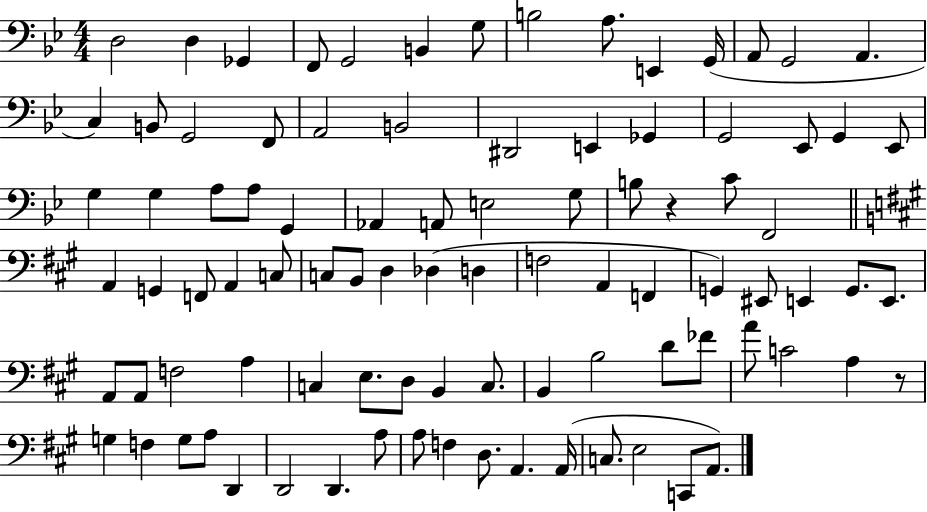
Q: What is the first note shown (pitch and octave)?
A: D3